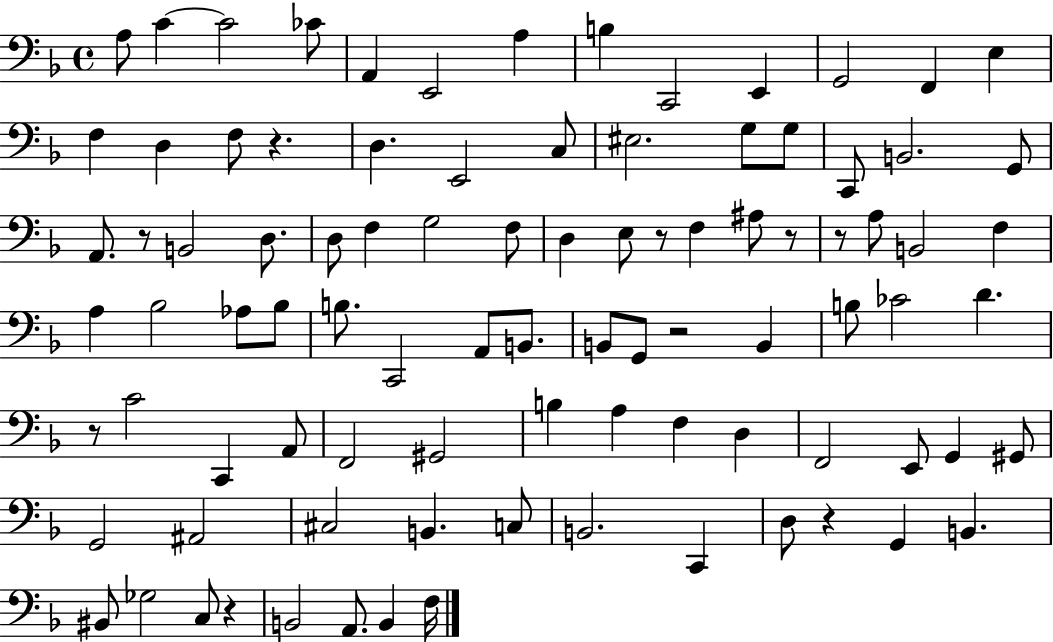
X:1
T:
M:C
L:1/8
K:F clef=bass
A, C2- C4 _C | A,,2 E,,4 A,2 | =B,2 C,,4 E,,2 | G,,4 F,,2 E,2 |
F,2 D,2 F, z3 | D,3 E,,4 C, | ^E,6 G, G, | C,, =B,,6 G,, |
A,,3/2 z =B,,4 D,3/2 | D, F,2 G,4 F, | D,2 E, z F,2 ^A, z | z A, =B,,4 F,2 |
A,2 B,4 _A, B, | =B,3/2 C,,4 A,, =B,,3/2 | =B,, G,, z4 =B,,2 | =B, _C4 D3 |
z C4 C,,2 A,, | F,,4 ^G,,4 | =B,2 A,2 F,2 D,2 | F,,4 E,, G,,2 ^G,, |
G,,4 ^A,,4 | ^C,4 =B,,3 =C, | =B,,6 C,,2 | D, z2 G,,2 =B,,3 |
^B,, _G,4 C, z2 | =B,,4 A,,3/2 =B,,2 F,/2 |]